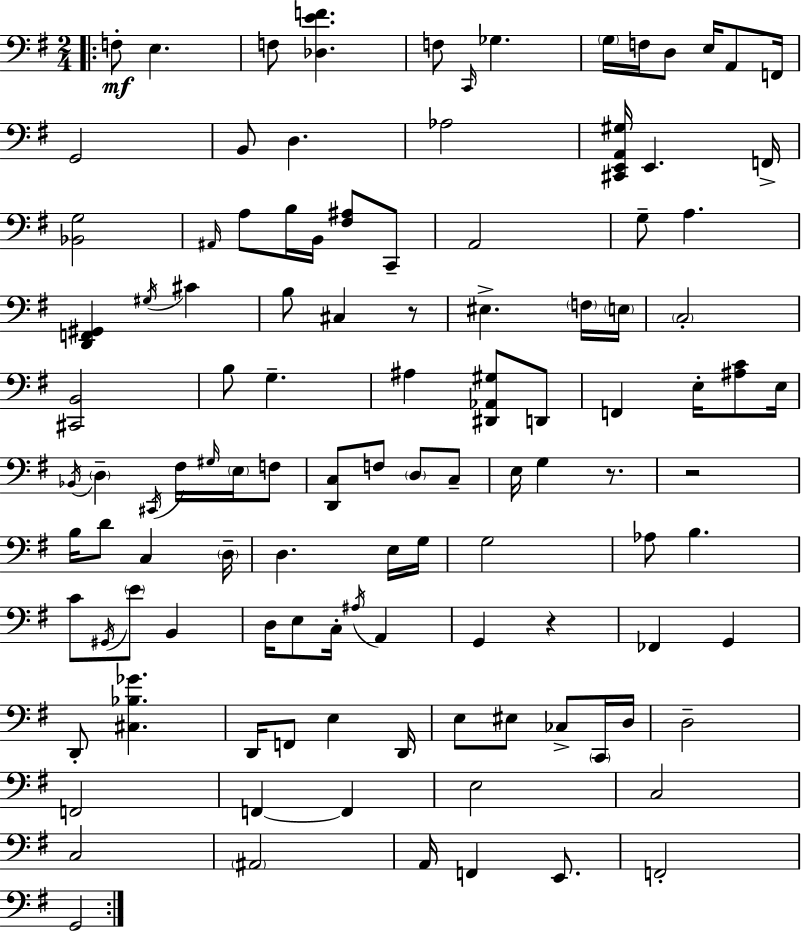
X:1
T:
M:2/4
L:1/8
K:Em clef=bass
|: !mf!.=F, E,3 | =F, [_D,E=F]3 | =F, {C,,/2} _G,3 | G,/2 =F,/2 D, E,/2 A,, =F,,/2 |
G,,4 | B,, D,3 | _A,4 | [^C,,E,,A,,^G,]/2 E,,3 !accent!=F,,/2 |
[_B,,G,]4 | {^A,,/2} =A, B,/2 B,,/2 [F,^A,] !tenuto!C,, | A,,4 | !tenuto!G, A,3 |
[D,,=F,,^G,,]2 {/^G,/2} ^C2 | B, ^C,2 z | !accent!^E,3 =F,/2 =E,/2 | .C,4 |
[^C,,B,,]4 | B, !tenuto!G,3 | ^A,2 [^D,,_A,,^G,] =D,, | =F,,2 .E,/2 [^A,C] E,/2 |
{/_B,,/2} !tenuto!D,2 {/^C,,/2} F,/2 {^G,/2} E,/2 =F, | [D,,C,] =F, D, !tenuto!C, | E,/2 G,2 z3/2 | z4 |
B,/2 D C,2 !tenuto!D,/2 | D,3 E,/2 G,/2 | G,4 | _A, B,3 |
C {/^G,,/2} E B,,2 | D,/2 E, .C,/2 {/^A,/2} =A,,2 | G,,2 z2 | _F,,2 G,,2 |
.D,, [^C,_B,_G]3 | D,,/2 =F,, E,2 D,,/2 | E, ^E, !accent!_C, =C,,/2 D,/2 | !tenuto!D,4 |
=F,,4 | =F,,2- =F,,2 | E,4 | C,4 |
C,4 | ^A,,4 | A,,/2 =F,,2 E,,3/2 | .=F,,4 |
G,,4 :|